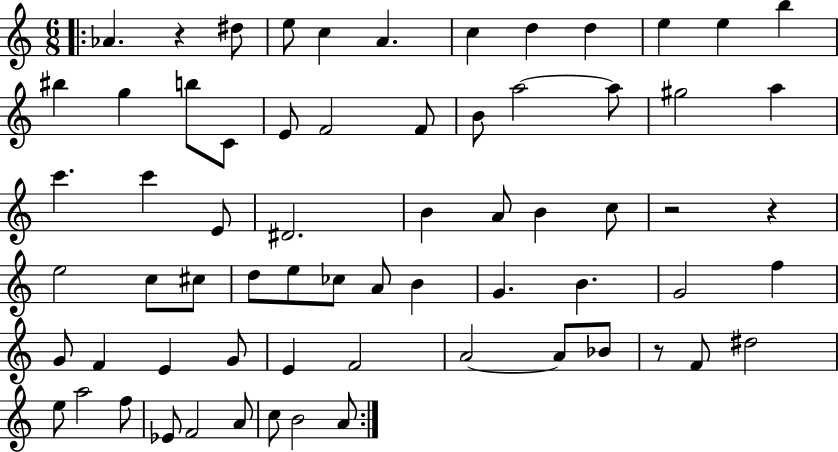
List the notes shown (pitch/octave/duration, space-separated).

Ab4/q. R/q D#5/e E5/e C5/q A4/q. C5/q D5/q D5/q E5/q E5/q B5/q B#5/q G5/q B5/e C4/e E4/e F4/h F4/e B4/e A5/h A5/e G#5/h A5/q C6/q. C6/q E4/e D#4/h. B4/q A4/e B4/q C5/e R/h R/q E5/h C5/e C#5/e D5/e E5/e Cb5/e A4/e B4/q G4/q. B4/q. G4/h F5/q G4/e F4/q E4/q G4/e E4/q F4/h A4/h A4/e Bb4/e R/e F4/e D#5/h E5/e A5/h F5/e Eb4/e F4/h A4/e C5/e B4/h A4/e